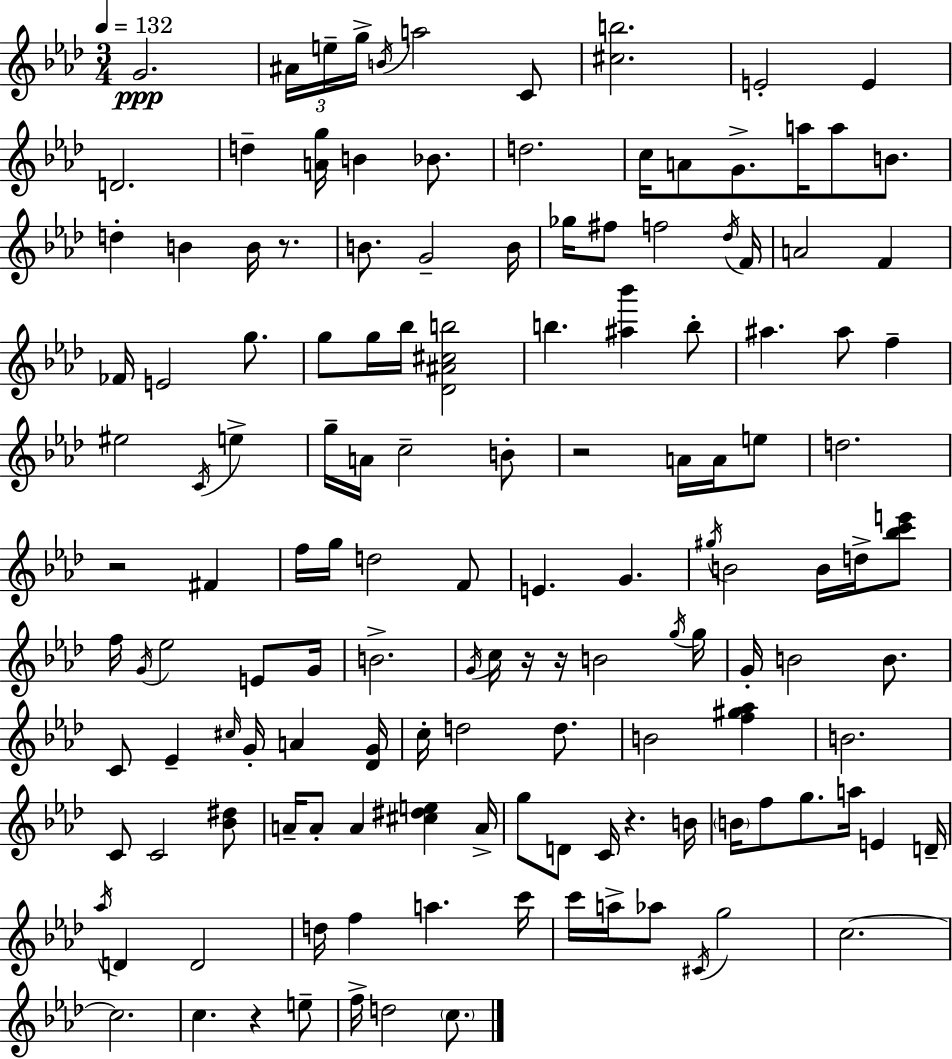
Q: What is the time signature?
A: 3/4